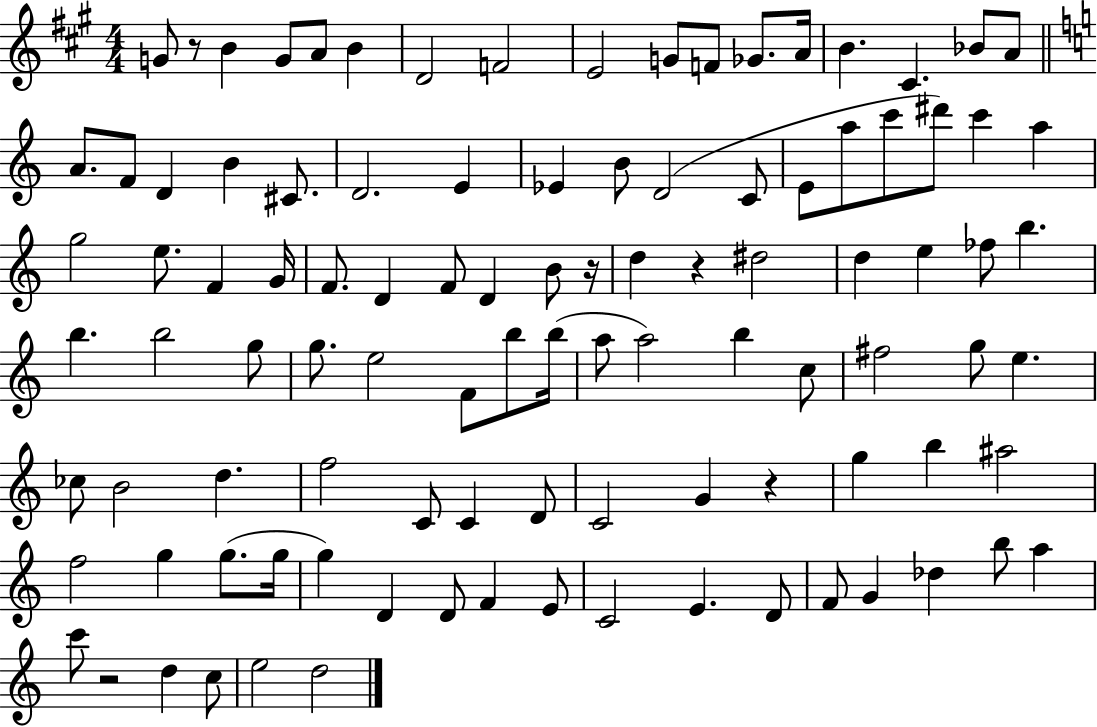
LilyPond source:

{
  \clef treble
  \numericTimeSignature
  \time 4/4
  \key a \major
  g'8 r8 b'4 g'8 a'8 b'4 | d'2 f'2 | e'2 g'8 f'8 ges'8. a'16 | b'4. cis'4. bes'8 a'8 | \break \bar "||" \break \key c \major a'8. f'8 d'4 b'4 cis'8. | d'2. e'4 | ees'4 b'8 d'2( c'8 | e'8 a''8 c'''8 dis'''8) c'''4 a''4 | \break g''2 e''8. f'4 g'16 | f'8. d'4 f'8 d'4 b'8 r16 | d''4 r4 dis''2 | d''4 e''4 fes''8 b''4. | \break b''4. b''2 g''8 | g''8. e''2 f'8 b''8 b''16( | a''8 a''2) b''4 c''8 | fis''2 g''8 e''4. | \break ces''8 b'2 d''4. | f''2 c'8 c'4 d'8 | c'2 g'4 r4 | g''4 b''4 ais''2 | \break f''2 g''4 g''8.( g''16 | g''4) d'4 d'8 f'4 e'8 | c'2 e'4. d'8 | f'8 g'4 des''4 b''8 a''4 | \break c'''8 r2 d''4 c''8 | e''2 d''2 | \bar "|."
}